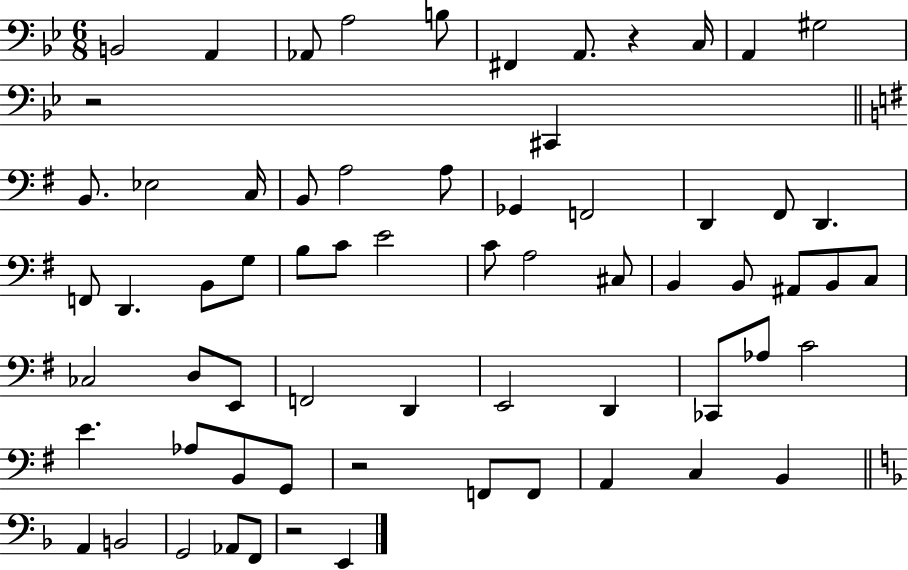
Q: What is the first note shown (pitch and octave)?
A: B2